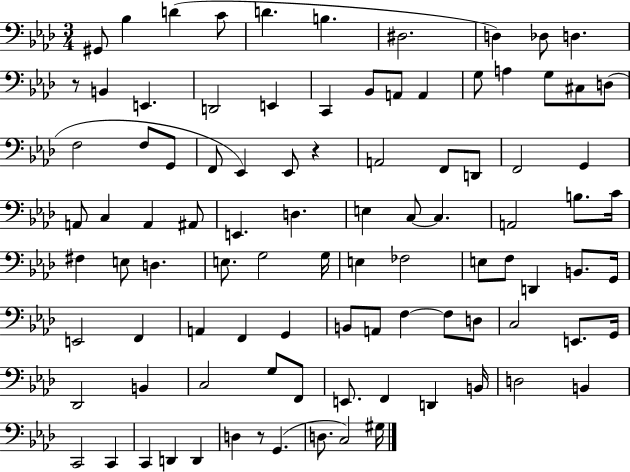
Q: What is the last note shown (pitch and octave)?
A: G#3